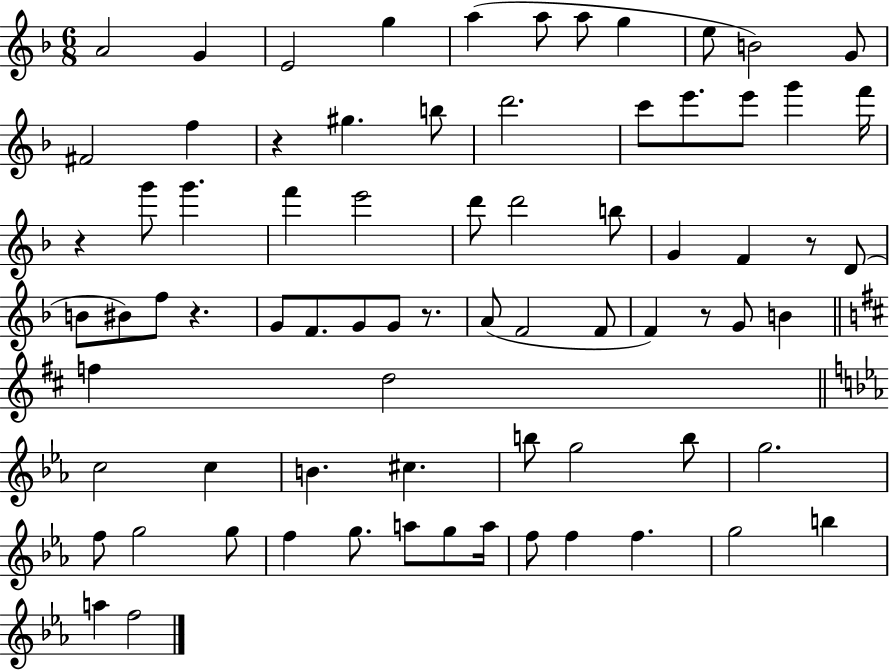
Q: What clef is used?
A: treble